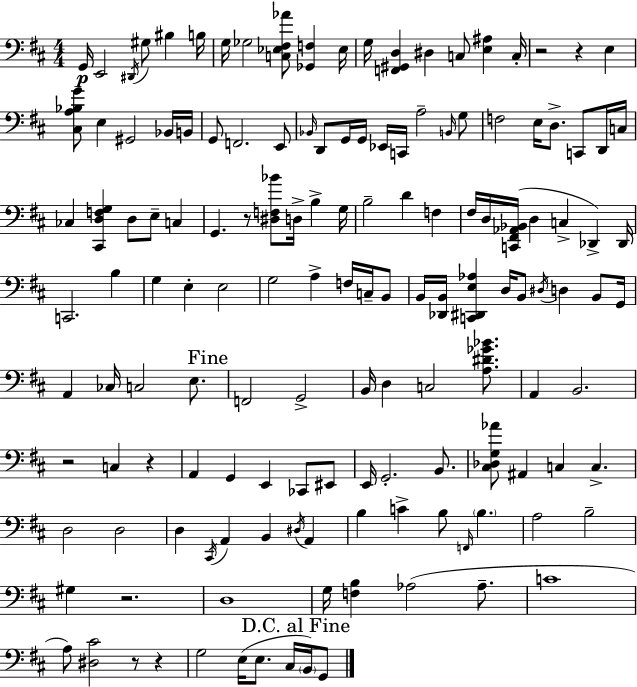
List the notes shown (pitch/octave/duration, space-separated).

G2/s E2/h {D#2/s} G#3/e B#3/q B3/s G3/s Gb3/h [C3,Eb3,F#3,Ab4]/e [Gb2,F3]/q Eb3/s G3/s [F2,G#2,D3]/q D#3/q C3/e [E3,A#3]/q C3/s R/h R/q E3/q [C#3,A3,Bb3,G4]/e E3/q G#2/h Bb2/s B2/s G2/e F2/h. E2/e {Bb2/s} D2/e G2/s G2/s Eb2/s C2/s A3/h {B2/s} G3/e F3/h E3/s D3/e. C2/e D2/s C3/s Cb3/q [C#2,D3,F3,G3]/q D3/e E3/e C3/q G2/q. R/e [D#3,F3,Bb4]/e D3/s B3/q G3/s B3/h D4/q F3/q F#3/s D3/s [C2,F#2,Ab2,Bb2]/s D3/q C3/q Db2/q Db2/s C2/h. B3/q G3/q E3/q E3/h G3/h A3/q F3/s C3/s B2/e B2/s [Db2,B2]/s [C2,D#2,E3,Ab3]/q D3/s B2/e {D#3/s} D3/q B2/e G2/s A2/q Cb3/s C3/h E3/e. F2/h G2/h B2/s D3/q C3/h [A3,D#4,Gb4,Bb4]/e. A2/q B2/h. R/h C3/q R/q A2/q G2/q E2/q Cb2/e E#2/e E2/s G2/h. B2/e. [C#3,Db3,G3,Ab4]/e A#2/q C3/q C3/q. D3/h D3/h D3/q {C#2/s} A2/q B2/q {D#3/s} A2/q B3/q C4/q B3/e {F2/s} B3/q. A3/h B3/h G#3/q R/h. D3/w G3/s [F3,B3]/q Ab3/h Ab3/e. C4/w A3/e [D#3,C#4]/h R/e R/q G3/h E3/s E3/e. C#3/s B2/s G2/e